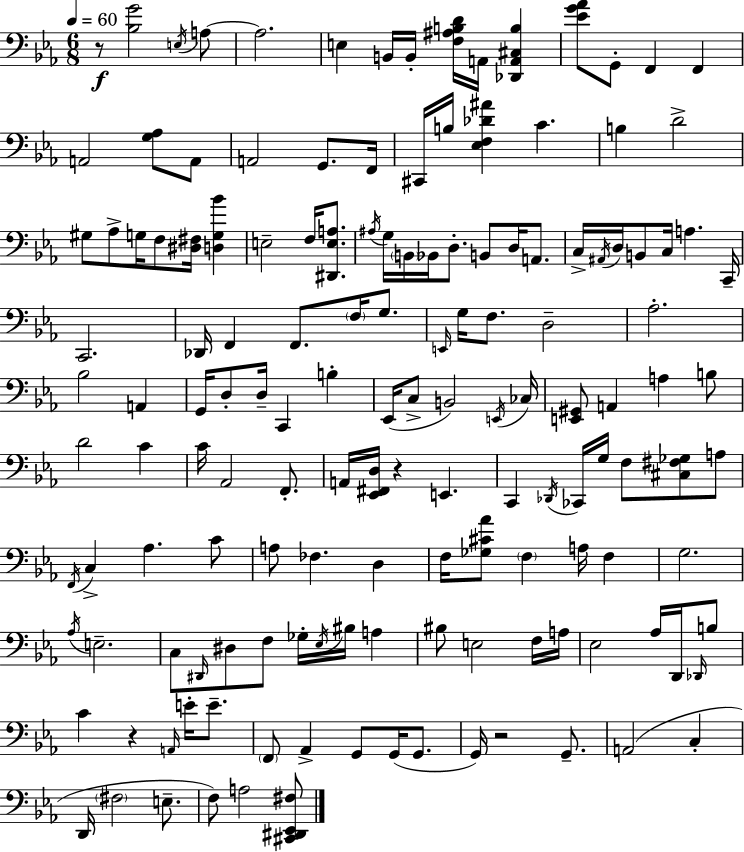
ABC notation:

X:1
T:
M:6/8
L:1/8
Q:1/4=60
K:Eb clef=bass
!f!z [B,G]4 {/=E,/2} =A,- | =A,6 | =E,2 =B,,/2 .=B,,/2 [F,^A,=B,D]/2 =A,,/2 [_D,,=A,,^C,=B,]2 | [EGA] .G,, F,,2 F,,2 |
=A,,4 [G,_A,] =A,, | =A,,4 G,,3/2 F,,/2 | ^C,,/2 =B,/2 [E,F,_D^A]2 =C3 | =B,2 !accent!D4 |
^G, !accent!A, =G,/2 F, [^D,^F,]/2 [=D,=G,B]2 | !tenuto!=E,4 F,/2 [^D,,=E,=A,]3/2 | {/^A,/2} G,/2 =B,,/2 _B,,/2 .D,3/2 =B,, D,/2 =A,,3/2 | !accent!C,/2 {/^A,,/2} D,/2 =B,, C,/2 =A,3 !tenuto!C,,/2 |
C,,6 | _D,,/2 F,,2 F,,3/2 F,/2 G,3/2 | {=E,,/2} G,/2 F,3/2 !tenuto!D,4 | .A,6 |
B,4 =A,,2 | G,,/2 .D, !tenuto!D,/2 C,,2 .=B,2 | (E,,/2 !accent!C, =B,,4) {/=E,,/2} _C,/2 | [=E,,^G,,] =A,,2 =A,2 =B, |
D4 C2 | C/2 A,,4 .F,,3/2 | =A,,/2 [E,,^F,,D,]/2 z2 =E,,3 | C,,2 {/_D,,/2} _C,,/2 G,/2 F, [^C,^F,_G,] =A, |
{/F,,/2} !accent!C,2 A,3 C | =A, _F,3 D,2 | F,/2 [_G,^CA] F,2 =A,/2 F,2 | G,6 |
{/A,/2} !tenuto!=E,6 | C, {^D,,/2} ^D, F, ._G,/2 {/E,/2} ^B,/2 =A,2 | ^B, =E,4 F,/2 =A,/2 | E,4 A,/2 D,,/2 {_D,,/2} =B, |
C2 z2 {=A,,/2} .=E/2 !tenuto!=E3/2 | F,, !accent!A,,2 G,, (G,,/2 G,,3/2 | G,,/2) z4 !tenuto!G,,3/2 | (=A,,4 .C,2 |
D,,/2 ^F,4 !tenuto!=E,3/2 | F,) =A,4 [^C,,^D,,E,,^F,] |]